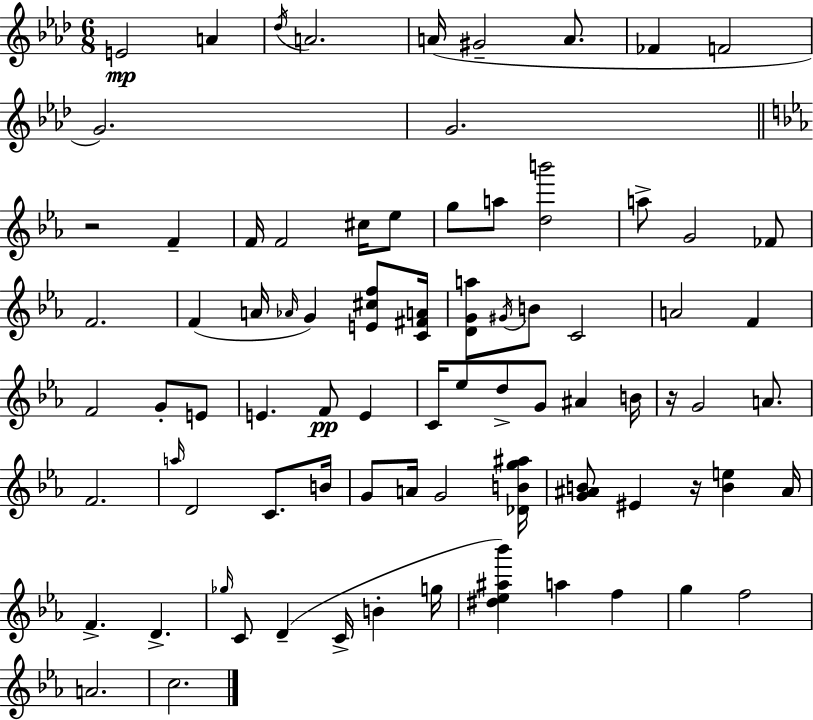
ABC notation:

X:1
T:
M:6/8
L:1/8
K:Fm
!mp!=E4 =A2 | {/d/2} =A6 | (=A/2 !tenuto!^G4 =A3/2 | _F2 =F4 |
G6) | G6 ||
K:Cm
z4 !tenuto!F2 | F/2 F4 ^c/2 e | g =a [d=b']4 | !accent!=a G4 _F |
F6 | (F2 =A/2 {_A/2} G2) [=E^cf] [=C^F=A]/2 | [DG=a] {/^G/2} =B C4 | =A4 F2 |
F4 .G =E | =E3 !pp!F =E2 | C/2 e !accent!d G ^A2 =B/2 | z/2 G4 =A3/2 |
F6 | {=a/2} D4 C3/2 =B/2 | G =A/2 G4 [_D=Bg^a]/2 | [G^A=B] ^E2 z/2 [=B=e]2 ^A/2 |
!accent!F3 !accent!D3 | {_g/2} C (!tenuto!D2 !accent!C/2 .=B2 =g/2 | [^de^ab']2) =a2 f2 | g2 f4 |
=A6 | c6 |]